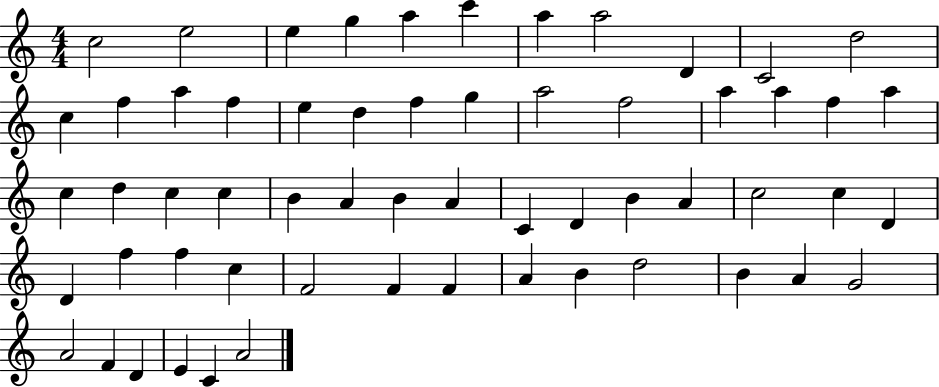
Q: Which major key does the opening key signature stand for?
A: C major